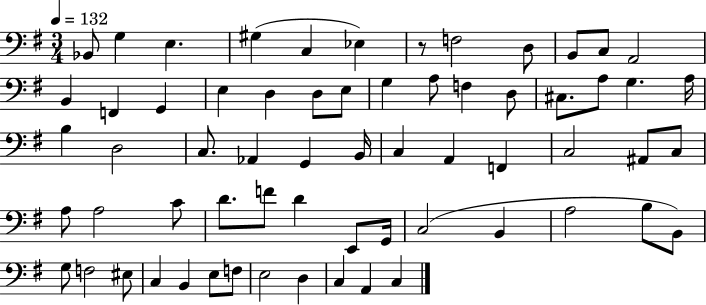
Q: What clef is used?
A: bass